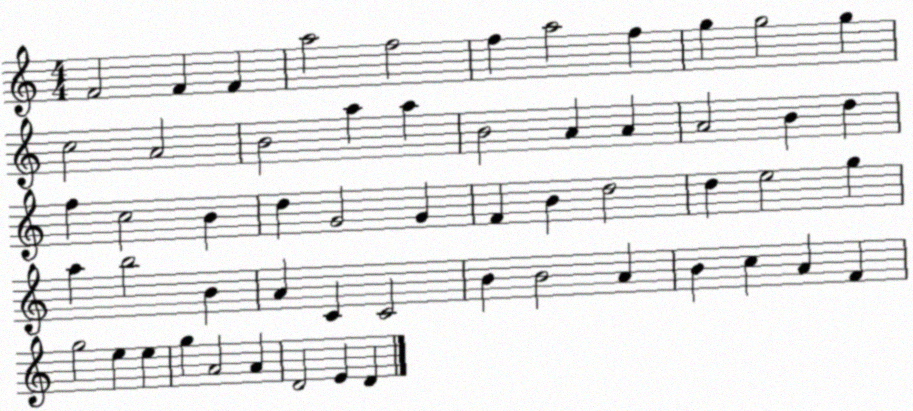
X:1
T:
M:4/4
L:1/8
K:C
F4 F2 F2 | a4 f4 | f2 a4 f2 | g2 g4 g2 |
c4 A4 | B4 a2 a2 | B4 A2 A2 | A4 B2 d2 |
f2 c4 B2 | d2 G4 G2 | F2 B2 d4 | d2 e4 g2 |
a2 b4 B2 | A2 C2 C4 | B2 B4 A2 | B2 c2 A2 F2 |
g4 e2 e2 | g2 A4 A2 | D4 E2 D2 |]